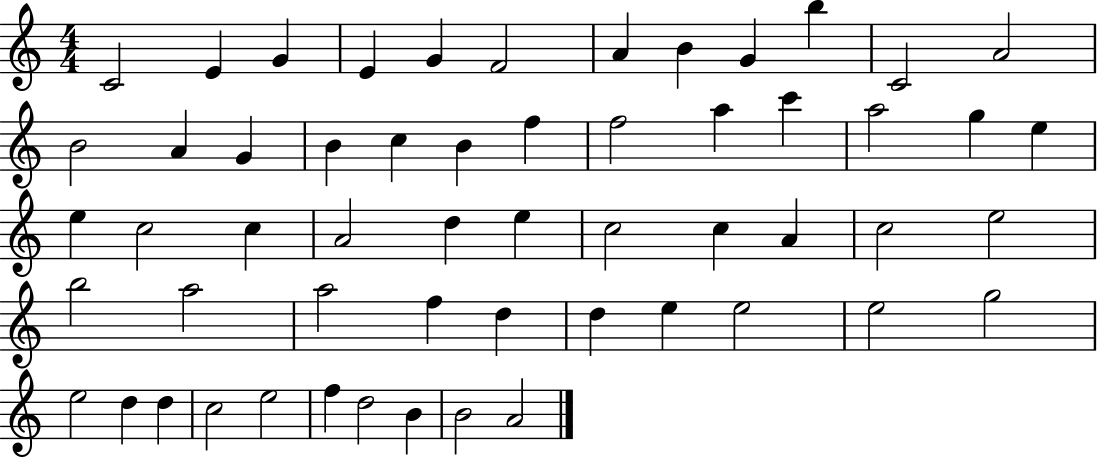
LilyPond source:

{
  \clef treble
  \numericTimeSignature
  \time 4/4
  \key c \major
  c'2 e'4 g'4 | e'4 g'4 f'2 | a'4 b'4 g'4 b''4 | c'2 a'2 | \break b'2 a'4 g'4 | b'4 c''4 b'4 f''4 | f''2 a''4 c'''4 | a''2 g''4 e''4 | \break e''4 c''2 c''4 | a'2 d''4 e''4 | c''2 c''4 a'4 | c''2 e''2 | \break b''2 a''2 | a''2 f''4 d''4 | d''4 e''4 e''2 | e''2 g''2 | \break e''2 d''4 d''4 | c''2 e''2 | f''4 d''2 b'4 | b'2 a'2 | \break \bar "|."
}